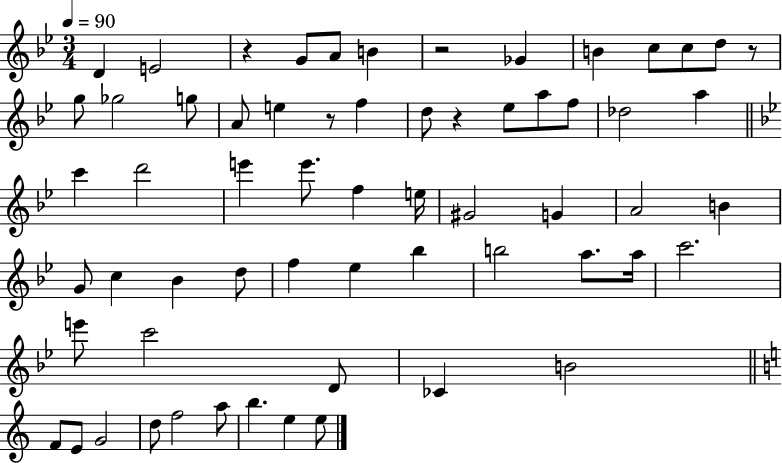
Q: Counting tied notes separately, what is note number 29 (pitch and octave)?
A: G#4